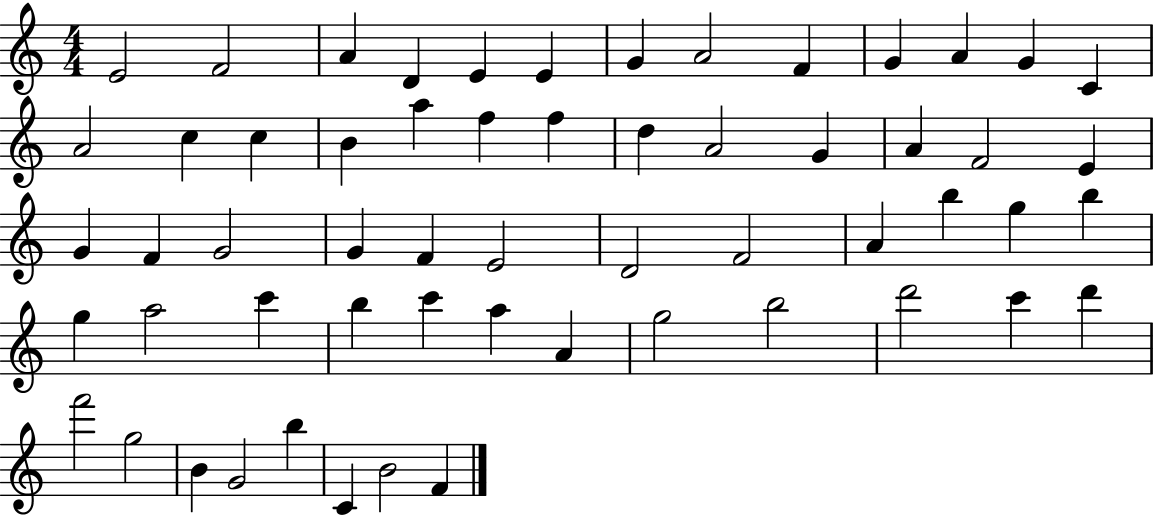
E4/h F4/h A4/q D4/q E4/q E4/q G4/q A4/h F4/q G4/q A4/q G4/q C4/q A4/h C5/q C5/q B4/q A5/q F5/q F5/q D5/q A4/h G4/q A4/q F4/h E4/q G4/q F4/q G4/h G4/q F4/q E4/h D4/h F4/h A4/q B5/q G5/q B5/q G5/q A5/h C6/q B5/q C6/q A5/q A4/q G5/h B5/h D6/h C6/q D6/q F6/h G5/h B4/q G4/h B5/q C4/q B4/h F4/q